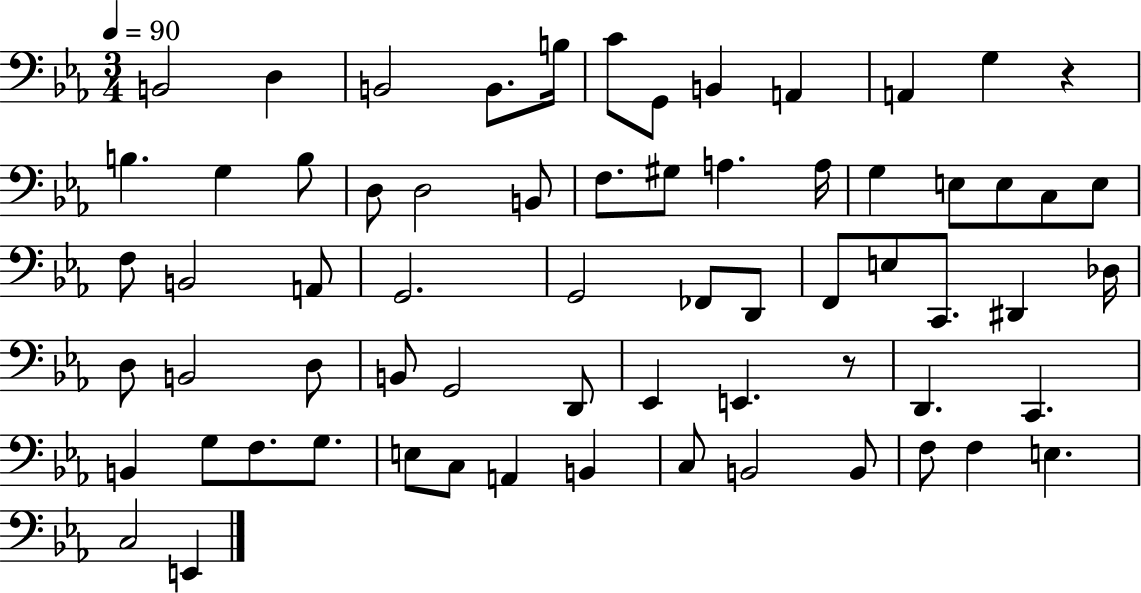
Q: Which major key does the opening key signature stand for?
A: Eb major